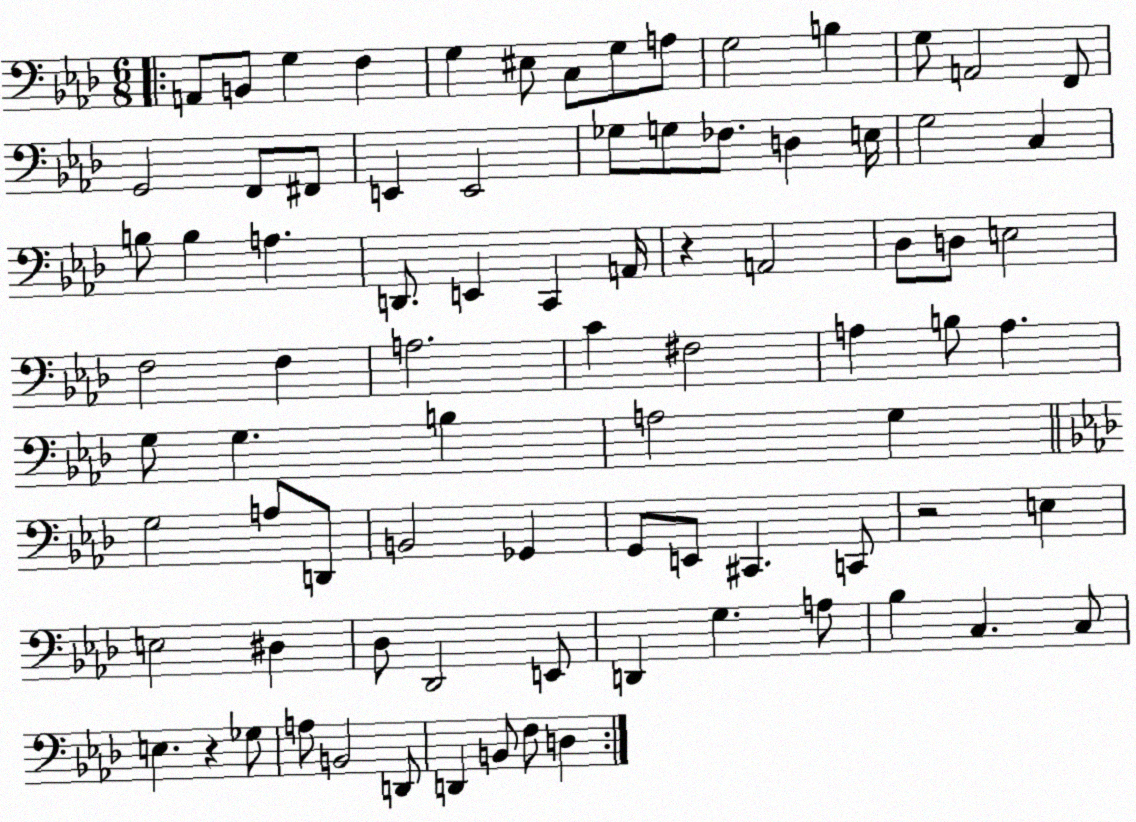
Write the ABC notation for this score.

X:1
T:
M:6/8
L:1/8
K:Ab clef=bass
|: =A,, =B,, G,2 F,2 | G,2 ^E, C, G, =A, | G,4 =B,2 | G, =A,,4 F,, |
G,,4 F,, ^F,, | =E,,2 =E,,4 | _G, =G, _F,3/2 =D,2 =E,/2 | G,4 C,2 |
=B, =B,2 =A,3 | =D,,3/2 =E,,2 C,,2 =A,,/2 | z2 =A,,4 | D, =D, =E,4 |
F,4 F,2 | =A,6 | C2 ^F,4 | =A,2 =B, =A,3 |
G, G,3 =B,2 | =A,4 G,2 ||
K:Fm clef=bass
G,4 =A, =D,, | =B,,4 _G,,2 | G,, =E,, ^C,,3 =C,, | z4 =E,2 |
=E,4 ^D,2 | D, D,,4 =E,, | =D,,2 G,3 =A, | B,2 C,3 C, |
=E,3 z2 _G, | =A, =B,,4 =D,, | =D,,2 =B,, F, =D,2 :|